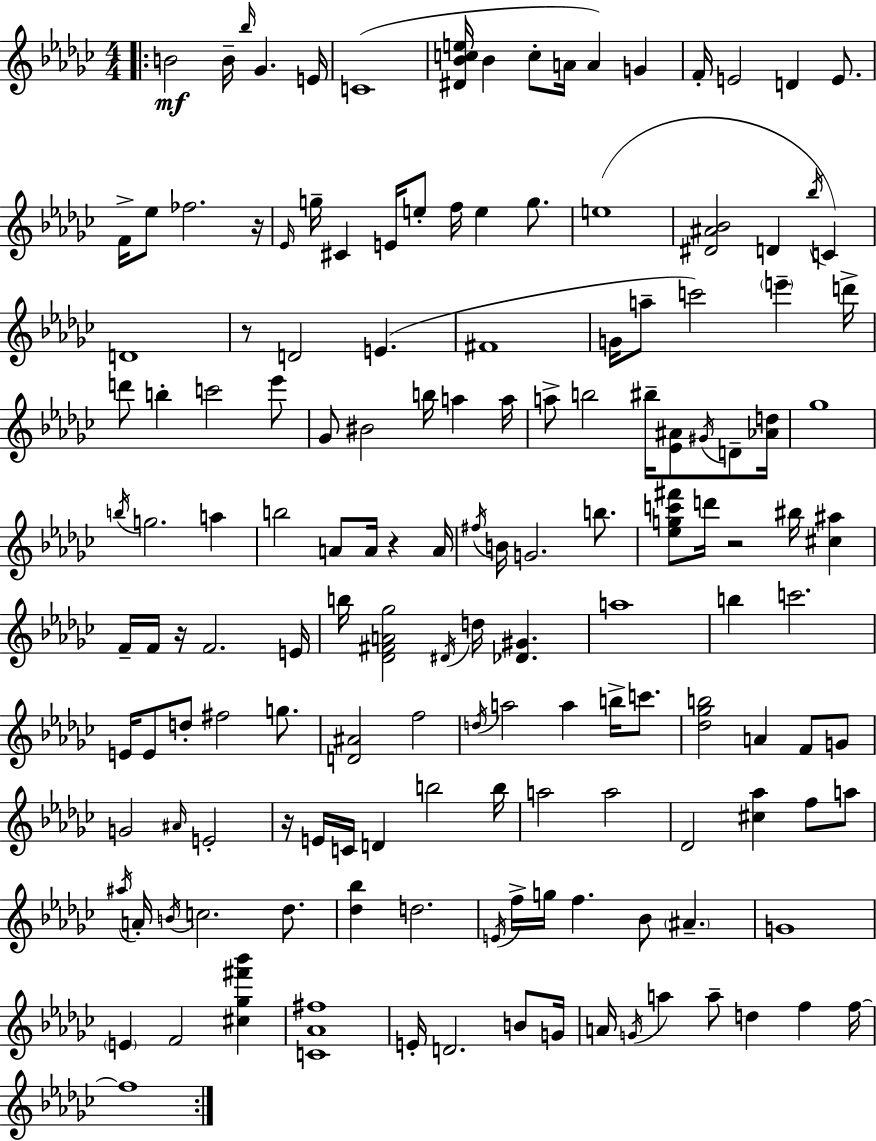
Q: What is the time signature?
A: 4/4